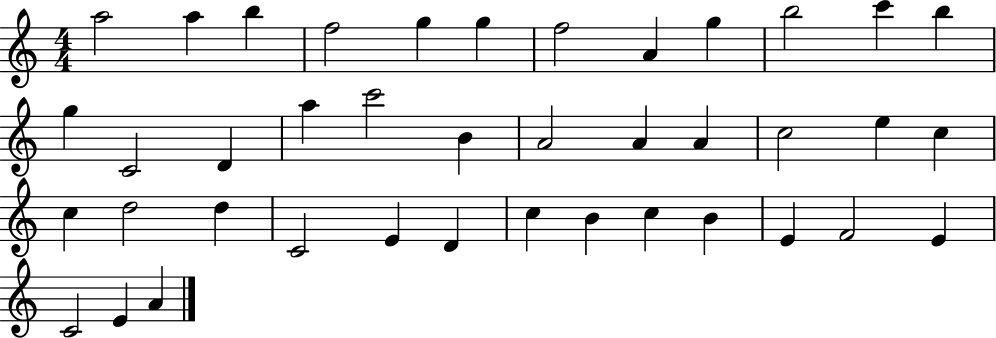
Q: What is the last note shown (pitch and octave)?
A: A4